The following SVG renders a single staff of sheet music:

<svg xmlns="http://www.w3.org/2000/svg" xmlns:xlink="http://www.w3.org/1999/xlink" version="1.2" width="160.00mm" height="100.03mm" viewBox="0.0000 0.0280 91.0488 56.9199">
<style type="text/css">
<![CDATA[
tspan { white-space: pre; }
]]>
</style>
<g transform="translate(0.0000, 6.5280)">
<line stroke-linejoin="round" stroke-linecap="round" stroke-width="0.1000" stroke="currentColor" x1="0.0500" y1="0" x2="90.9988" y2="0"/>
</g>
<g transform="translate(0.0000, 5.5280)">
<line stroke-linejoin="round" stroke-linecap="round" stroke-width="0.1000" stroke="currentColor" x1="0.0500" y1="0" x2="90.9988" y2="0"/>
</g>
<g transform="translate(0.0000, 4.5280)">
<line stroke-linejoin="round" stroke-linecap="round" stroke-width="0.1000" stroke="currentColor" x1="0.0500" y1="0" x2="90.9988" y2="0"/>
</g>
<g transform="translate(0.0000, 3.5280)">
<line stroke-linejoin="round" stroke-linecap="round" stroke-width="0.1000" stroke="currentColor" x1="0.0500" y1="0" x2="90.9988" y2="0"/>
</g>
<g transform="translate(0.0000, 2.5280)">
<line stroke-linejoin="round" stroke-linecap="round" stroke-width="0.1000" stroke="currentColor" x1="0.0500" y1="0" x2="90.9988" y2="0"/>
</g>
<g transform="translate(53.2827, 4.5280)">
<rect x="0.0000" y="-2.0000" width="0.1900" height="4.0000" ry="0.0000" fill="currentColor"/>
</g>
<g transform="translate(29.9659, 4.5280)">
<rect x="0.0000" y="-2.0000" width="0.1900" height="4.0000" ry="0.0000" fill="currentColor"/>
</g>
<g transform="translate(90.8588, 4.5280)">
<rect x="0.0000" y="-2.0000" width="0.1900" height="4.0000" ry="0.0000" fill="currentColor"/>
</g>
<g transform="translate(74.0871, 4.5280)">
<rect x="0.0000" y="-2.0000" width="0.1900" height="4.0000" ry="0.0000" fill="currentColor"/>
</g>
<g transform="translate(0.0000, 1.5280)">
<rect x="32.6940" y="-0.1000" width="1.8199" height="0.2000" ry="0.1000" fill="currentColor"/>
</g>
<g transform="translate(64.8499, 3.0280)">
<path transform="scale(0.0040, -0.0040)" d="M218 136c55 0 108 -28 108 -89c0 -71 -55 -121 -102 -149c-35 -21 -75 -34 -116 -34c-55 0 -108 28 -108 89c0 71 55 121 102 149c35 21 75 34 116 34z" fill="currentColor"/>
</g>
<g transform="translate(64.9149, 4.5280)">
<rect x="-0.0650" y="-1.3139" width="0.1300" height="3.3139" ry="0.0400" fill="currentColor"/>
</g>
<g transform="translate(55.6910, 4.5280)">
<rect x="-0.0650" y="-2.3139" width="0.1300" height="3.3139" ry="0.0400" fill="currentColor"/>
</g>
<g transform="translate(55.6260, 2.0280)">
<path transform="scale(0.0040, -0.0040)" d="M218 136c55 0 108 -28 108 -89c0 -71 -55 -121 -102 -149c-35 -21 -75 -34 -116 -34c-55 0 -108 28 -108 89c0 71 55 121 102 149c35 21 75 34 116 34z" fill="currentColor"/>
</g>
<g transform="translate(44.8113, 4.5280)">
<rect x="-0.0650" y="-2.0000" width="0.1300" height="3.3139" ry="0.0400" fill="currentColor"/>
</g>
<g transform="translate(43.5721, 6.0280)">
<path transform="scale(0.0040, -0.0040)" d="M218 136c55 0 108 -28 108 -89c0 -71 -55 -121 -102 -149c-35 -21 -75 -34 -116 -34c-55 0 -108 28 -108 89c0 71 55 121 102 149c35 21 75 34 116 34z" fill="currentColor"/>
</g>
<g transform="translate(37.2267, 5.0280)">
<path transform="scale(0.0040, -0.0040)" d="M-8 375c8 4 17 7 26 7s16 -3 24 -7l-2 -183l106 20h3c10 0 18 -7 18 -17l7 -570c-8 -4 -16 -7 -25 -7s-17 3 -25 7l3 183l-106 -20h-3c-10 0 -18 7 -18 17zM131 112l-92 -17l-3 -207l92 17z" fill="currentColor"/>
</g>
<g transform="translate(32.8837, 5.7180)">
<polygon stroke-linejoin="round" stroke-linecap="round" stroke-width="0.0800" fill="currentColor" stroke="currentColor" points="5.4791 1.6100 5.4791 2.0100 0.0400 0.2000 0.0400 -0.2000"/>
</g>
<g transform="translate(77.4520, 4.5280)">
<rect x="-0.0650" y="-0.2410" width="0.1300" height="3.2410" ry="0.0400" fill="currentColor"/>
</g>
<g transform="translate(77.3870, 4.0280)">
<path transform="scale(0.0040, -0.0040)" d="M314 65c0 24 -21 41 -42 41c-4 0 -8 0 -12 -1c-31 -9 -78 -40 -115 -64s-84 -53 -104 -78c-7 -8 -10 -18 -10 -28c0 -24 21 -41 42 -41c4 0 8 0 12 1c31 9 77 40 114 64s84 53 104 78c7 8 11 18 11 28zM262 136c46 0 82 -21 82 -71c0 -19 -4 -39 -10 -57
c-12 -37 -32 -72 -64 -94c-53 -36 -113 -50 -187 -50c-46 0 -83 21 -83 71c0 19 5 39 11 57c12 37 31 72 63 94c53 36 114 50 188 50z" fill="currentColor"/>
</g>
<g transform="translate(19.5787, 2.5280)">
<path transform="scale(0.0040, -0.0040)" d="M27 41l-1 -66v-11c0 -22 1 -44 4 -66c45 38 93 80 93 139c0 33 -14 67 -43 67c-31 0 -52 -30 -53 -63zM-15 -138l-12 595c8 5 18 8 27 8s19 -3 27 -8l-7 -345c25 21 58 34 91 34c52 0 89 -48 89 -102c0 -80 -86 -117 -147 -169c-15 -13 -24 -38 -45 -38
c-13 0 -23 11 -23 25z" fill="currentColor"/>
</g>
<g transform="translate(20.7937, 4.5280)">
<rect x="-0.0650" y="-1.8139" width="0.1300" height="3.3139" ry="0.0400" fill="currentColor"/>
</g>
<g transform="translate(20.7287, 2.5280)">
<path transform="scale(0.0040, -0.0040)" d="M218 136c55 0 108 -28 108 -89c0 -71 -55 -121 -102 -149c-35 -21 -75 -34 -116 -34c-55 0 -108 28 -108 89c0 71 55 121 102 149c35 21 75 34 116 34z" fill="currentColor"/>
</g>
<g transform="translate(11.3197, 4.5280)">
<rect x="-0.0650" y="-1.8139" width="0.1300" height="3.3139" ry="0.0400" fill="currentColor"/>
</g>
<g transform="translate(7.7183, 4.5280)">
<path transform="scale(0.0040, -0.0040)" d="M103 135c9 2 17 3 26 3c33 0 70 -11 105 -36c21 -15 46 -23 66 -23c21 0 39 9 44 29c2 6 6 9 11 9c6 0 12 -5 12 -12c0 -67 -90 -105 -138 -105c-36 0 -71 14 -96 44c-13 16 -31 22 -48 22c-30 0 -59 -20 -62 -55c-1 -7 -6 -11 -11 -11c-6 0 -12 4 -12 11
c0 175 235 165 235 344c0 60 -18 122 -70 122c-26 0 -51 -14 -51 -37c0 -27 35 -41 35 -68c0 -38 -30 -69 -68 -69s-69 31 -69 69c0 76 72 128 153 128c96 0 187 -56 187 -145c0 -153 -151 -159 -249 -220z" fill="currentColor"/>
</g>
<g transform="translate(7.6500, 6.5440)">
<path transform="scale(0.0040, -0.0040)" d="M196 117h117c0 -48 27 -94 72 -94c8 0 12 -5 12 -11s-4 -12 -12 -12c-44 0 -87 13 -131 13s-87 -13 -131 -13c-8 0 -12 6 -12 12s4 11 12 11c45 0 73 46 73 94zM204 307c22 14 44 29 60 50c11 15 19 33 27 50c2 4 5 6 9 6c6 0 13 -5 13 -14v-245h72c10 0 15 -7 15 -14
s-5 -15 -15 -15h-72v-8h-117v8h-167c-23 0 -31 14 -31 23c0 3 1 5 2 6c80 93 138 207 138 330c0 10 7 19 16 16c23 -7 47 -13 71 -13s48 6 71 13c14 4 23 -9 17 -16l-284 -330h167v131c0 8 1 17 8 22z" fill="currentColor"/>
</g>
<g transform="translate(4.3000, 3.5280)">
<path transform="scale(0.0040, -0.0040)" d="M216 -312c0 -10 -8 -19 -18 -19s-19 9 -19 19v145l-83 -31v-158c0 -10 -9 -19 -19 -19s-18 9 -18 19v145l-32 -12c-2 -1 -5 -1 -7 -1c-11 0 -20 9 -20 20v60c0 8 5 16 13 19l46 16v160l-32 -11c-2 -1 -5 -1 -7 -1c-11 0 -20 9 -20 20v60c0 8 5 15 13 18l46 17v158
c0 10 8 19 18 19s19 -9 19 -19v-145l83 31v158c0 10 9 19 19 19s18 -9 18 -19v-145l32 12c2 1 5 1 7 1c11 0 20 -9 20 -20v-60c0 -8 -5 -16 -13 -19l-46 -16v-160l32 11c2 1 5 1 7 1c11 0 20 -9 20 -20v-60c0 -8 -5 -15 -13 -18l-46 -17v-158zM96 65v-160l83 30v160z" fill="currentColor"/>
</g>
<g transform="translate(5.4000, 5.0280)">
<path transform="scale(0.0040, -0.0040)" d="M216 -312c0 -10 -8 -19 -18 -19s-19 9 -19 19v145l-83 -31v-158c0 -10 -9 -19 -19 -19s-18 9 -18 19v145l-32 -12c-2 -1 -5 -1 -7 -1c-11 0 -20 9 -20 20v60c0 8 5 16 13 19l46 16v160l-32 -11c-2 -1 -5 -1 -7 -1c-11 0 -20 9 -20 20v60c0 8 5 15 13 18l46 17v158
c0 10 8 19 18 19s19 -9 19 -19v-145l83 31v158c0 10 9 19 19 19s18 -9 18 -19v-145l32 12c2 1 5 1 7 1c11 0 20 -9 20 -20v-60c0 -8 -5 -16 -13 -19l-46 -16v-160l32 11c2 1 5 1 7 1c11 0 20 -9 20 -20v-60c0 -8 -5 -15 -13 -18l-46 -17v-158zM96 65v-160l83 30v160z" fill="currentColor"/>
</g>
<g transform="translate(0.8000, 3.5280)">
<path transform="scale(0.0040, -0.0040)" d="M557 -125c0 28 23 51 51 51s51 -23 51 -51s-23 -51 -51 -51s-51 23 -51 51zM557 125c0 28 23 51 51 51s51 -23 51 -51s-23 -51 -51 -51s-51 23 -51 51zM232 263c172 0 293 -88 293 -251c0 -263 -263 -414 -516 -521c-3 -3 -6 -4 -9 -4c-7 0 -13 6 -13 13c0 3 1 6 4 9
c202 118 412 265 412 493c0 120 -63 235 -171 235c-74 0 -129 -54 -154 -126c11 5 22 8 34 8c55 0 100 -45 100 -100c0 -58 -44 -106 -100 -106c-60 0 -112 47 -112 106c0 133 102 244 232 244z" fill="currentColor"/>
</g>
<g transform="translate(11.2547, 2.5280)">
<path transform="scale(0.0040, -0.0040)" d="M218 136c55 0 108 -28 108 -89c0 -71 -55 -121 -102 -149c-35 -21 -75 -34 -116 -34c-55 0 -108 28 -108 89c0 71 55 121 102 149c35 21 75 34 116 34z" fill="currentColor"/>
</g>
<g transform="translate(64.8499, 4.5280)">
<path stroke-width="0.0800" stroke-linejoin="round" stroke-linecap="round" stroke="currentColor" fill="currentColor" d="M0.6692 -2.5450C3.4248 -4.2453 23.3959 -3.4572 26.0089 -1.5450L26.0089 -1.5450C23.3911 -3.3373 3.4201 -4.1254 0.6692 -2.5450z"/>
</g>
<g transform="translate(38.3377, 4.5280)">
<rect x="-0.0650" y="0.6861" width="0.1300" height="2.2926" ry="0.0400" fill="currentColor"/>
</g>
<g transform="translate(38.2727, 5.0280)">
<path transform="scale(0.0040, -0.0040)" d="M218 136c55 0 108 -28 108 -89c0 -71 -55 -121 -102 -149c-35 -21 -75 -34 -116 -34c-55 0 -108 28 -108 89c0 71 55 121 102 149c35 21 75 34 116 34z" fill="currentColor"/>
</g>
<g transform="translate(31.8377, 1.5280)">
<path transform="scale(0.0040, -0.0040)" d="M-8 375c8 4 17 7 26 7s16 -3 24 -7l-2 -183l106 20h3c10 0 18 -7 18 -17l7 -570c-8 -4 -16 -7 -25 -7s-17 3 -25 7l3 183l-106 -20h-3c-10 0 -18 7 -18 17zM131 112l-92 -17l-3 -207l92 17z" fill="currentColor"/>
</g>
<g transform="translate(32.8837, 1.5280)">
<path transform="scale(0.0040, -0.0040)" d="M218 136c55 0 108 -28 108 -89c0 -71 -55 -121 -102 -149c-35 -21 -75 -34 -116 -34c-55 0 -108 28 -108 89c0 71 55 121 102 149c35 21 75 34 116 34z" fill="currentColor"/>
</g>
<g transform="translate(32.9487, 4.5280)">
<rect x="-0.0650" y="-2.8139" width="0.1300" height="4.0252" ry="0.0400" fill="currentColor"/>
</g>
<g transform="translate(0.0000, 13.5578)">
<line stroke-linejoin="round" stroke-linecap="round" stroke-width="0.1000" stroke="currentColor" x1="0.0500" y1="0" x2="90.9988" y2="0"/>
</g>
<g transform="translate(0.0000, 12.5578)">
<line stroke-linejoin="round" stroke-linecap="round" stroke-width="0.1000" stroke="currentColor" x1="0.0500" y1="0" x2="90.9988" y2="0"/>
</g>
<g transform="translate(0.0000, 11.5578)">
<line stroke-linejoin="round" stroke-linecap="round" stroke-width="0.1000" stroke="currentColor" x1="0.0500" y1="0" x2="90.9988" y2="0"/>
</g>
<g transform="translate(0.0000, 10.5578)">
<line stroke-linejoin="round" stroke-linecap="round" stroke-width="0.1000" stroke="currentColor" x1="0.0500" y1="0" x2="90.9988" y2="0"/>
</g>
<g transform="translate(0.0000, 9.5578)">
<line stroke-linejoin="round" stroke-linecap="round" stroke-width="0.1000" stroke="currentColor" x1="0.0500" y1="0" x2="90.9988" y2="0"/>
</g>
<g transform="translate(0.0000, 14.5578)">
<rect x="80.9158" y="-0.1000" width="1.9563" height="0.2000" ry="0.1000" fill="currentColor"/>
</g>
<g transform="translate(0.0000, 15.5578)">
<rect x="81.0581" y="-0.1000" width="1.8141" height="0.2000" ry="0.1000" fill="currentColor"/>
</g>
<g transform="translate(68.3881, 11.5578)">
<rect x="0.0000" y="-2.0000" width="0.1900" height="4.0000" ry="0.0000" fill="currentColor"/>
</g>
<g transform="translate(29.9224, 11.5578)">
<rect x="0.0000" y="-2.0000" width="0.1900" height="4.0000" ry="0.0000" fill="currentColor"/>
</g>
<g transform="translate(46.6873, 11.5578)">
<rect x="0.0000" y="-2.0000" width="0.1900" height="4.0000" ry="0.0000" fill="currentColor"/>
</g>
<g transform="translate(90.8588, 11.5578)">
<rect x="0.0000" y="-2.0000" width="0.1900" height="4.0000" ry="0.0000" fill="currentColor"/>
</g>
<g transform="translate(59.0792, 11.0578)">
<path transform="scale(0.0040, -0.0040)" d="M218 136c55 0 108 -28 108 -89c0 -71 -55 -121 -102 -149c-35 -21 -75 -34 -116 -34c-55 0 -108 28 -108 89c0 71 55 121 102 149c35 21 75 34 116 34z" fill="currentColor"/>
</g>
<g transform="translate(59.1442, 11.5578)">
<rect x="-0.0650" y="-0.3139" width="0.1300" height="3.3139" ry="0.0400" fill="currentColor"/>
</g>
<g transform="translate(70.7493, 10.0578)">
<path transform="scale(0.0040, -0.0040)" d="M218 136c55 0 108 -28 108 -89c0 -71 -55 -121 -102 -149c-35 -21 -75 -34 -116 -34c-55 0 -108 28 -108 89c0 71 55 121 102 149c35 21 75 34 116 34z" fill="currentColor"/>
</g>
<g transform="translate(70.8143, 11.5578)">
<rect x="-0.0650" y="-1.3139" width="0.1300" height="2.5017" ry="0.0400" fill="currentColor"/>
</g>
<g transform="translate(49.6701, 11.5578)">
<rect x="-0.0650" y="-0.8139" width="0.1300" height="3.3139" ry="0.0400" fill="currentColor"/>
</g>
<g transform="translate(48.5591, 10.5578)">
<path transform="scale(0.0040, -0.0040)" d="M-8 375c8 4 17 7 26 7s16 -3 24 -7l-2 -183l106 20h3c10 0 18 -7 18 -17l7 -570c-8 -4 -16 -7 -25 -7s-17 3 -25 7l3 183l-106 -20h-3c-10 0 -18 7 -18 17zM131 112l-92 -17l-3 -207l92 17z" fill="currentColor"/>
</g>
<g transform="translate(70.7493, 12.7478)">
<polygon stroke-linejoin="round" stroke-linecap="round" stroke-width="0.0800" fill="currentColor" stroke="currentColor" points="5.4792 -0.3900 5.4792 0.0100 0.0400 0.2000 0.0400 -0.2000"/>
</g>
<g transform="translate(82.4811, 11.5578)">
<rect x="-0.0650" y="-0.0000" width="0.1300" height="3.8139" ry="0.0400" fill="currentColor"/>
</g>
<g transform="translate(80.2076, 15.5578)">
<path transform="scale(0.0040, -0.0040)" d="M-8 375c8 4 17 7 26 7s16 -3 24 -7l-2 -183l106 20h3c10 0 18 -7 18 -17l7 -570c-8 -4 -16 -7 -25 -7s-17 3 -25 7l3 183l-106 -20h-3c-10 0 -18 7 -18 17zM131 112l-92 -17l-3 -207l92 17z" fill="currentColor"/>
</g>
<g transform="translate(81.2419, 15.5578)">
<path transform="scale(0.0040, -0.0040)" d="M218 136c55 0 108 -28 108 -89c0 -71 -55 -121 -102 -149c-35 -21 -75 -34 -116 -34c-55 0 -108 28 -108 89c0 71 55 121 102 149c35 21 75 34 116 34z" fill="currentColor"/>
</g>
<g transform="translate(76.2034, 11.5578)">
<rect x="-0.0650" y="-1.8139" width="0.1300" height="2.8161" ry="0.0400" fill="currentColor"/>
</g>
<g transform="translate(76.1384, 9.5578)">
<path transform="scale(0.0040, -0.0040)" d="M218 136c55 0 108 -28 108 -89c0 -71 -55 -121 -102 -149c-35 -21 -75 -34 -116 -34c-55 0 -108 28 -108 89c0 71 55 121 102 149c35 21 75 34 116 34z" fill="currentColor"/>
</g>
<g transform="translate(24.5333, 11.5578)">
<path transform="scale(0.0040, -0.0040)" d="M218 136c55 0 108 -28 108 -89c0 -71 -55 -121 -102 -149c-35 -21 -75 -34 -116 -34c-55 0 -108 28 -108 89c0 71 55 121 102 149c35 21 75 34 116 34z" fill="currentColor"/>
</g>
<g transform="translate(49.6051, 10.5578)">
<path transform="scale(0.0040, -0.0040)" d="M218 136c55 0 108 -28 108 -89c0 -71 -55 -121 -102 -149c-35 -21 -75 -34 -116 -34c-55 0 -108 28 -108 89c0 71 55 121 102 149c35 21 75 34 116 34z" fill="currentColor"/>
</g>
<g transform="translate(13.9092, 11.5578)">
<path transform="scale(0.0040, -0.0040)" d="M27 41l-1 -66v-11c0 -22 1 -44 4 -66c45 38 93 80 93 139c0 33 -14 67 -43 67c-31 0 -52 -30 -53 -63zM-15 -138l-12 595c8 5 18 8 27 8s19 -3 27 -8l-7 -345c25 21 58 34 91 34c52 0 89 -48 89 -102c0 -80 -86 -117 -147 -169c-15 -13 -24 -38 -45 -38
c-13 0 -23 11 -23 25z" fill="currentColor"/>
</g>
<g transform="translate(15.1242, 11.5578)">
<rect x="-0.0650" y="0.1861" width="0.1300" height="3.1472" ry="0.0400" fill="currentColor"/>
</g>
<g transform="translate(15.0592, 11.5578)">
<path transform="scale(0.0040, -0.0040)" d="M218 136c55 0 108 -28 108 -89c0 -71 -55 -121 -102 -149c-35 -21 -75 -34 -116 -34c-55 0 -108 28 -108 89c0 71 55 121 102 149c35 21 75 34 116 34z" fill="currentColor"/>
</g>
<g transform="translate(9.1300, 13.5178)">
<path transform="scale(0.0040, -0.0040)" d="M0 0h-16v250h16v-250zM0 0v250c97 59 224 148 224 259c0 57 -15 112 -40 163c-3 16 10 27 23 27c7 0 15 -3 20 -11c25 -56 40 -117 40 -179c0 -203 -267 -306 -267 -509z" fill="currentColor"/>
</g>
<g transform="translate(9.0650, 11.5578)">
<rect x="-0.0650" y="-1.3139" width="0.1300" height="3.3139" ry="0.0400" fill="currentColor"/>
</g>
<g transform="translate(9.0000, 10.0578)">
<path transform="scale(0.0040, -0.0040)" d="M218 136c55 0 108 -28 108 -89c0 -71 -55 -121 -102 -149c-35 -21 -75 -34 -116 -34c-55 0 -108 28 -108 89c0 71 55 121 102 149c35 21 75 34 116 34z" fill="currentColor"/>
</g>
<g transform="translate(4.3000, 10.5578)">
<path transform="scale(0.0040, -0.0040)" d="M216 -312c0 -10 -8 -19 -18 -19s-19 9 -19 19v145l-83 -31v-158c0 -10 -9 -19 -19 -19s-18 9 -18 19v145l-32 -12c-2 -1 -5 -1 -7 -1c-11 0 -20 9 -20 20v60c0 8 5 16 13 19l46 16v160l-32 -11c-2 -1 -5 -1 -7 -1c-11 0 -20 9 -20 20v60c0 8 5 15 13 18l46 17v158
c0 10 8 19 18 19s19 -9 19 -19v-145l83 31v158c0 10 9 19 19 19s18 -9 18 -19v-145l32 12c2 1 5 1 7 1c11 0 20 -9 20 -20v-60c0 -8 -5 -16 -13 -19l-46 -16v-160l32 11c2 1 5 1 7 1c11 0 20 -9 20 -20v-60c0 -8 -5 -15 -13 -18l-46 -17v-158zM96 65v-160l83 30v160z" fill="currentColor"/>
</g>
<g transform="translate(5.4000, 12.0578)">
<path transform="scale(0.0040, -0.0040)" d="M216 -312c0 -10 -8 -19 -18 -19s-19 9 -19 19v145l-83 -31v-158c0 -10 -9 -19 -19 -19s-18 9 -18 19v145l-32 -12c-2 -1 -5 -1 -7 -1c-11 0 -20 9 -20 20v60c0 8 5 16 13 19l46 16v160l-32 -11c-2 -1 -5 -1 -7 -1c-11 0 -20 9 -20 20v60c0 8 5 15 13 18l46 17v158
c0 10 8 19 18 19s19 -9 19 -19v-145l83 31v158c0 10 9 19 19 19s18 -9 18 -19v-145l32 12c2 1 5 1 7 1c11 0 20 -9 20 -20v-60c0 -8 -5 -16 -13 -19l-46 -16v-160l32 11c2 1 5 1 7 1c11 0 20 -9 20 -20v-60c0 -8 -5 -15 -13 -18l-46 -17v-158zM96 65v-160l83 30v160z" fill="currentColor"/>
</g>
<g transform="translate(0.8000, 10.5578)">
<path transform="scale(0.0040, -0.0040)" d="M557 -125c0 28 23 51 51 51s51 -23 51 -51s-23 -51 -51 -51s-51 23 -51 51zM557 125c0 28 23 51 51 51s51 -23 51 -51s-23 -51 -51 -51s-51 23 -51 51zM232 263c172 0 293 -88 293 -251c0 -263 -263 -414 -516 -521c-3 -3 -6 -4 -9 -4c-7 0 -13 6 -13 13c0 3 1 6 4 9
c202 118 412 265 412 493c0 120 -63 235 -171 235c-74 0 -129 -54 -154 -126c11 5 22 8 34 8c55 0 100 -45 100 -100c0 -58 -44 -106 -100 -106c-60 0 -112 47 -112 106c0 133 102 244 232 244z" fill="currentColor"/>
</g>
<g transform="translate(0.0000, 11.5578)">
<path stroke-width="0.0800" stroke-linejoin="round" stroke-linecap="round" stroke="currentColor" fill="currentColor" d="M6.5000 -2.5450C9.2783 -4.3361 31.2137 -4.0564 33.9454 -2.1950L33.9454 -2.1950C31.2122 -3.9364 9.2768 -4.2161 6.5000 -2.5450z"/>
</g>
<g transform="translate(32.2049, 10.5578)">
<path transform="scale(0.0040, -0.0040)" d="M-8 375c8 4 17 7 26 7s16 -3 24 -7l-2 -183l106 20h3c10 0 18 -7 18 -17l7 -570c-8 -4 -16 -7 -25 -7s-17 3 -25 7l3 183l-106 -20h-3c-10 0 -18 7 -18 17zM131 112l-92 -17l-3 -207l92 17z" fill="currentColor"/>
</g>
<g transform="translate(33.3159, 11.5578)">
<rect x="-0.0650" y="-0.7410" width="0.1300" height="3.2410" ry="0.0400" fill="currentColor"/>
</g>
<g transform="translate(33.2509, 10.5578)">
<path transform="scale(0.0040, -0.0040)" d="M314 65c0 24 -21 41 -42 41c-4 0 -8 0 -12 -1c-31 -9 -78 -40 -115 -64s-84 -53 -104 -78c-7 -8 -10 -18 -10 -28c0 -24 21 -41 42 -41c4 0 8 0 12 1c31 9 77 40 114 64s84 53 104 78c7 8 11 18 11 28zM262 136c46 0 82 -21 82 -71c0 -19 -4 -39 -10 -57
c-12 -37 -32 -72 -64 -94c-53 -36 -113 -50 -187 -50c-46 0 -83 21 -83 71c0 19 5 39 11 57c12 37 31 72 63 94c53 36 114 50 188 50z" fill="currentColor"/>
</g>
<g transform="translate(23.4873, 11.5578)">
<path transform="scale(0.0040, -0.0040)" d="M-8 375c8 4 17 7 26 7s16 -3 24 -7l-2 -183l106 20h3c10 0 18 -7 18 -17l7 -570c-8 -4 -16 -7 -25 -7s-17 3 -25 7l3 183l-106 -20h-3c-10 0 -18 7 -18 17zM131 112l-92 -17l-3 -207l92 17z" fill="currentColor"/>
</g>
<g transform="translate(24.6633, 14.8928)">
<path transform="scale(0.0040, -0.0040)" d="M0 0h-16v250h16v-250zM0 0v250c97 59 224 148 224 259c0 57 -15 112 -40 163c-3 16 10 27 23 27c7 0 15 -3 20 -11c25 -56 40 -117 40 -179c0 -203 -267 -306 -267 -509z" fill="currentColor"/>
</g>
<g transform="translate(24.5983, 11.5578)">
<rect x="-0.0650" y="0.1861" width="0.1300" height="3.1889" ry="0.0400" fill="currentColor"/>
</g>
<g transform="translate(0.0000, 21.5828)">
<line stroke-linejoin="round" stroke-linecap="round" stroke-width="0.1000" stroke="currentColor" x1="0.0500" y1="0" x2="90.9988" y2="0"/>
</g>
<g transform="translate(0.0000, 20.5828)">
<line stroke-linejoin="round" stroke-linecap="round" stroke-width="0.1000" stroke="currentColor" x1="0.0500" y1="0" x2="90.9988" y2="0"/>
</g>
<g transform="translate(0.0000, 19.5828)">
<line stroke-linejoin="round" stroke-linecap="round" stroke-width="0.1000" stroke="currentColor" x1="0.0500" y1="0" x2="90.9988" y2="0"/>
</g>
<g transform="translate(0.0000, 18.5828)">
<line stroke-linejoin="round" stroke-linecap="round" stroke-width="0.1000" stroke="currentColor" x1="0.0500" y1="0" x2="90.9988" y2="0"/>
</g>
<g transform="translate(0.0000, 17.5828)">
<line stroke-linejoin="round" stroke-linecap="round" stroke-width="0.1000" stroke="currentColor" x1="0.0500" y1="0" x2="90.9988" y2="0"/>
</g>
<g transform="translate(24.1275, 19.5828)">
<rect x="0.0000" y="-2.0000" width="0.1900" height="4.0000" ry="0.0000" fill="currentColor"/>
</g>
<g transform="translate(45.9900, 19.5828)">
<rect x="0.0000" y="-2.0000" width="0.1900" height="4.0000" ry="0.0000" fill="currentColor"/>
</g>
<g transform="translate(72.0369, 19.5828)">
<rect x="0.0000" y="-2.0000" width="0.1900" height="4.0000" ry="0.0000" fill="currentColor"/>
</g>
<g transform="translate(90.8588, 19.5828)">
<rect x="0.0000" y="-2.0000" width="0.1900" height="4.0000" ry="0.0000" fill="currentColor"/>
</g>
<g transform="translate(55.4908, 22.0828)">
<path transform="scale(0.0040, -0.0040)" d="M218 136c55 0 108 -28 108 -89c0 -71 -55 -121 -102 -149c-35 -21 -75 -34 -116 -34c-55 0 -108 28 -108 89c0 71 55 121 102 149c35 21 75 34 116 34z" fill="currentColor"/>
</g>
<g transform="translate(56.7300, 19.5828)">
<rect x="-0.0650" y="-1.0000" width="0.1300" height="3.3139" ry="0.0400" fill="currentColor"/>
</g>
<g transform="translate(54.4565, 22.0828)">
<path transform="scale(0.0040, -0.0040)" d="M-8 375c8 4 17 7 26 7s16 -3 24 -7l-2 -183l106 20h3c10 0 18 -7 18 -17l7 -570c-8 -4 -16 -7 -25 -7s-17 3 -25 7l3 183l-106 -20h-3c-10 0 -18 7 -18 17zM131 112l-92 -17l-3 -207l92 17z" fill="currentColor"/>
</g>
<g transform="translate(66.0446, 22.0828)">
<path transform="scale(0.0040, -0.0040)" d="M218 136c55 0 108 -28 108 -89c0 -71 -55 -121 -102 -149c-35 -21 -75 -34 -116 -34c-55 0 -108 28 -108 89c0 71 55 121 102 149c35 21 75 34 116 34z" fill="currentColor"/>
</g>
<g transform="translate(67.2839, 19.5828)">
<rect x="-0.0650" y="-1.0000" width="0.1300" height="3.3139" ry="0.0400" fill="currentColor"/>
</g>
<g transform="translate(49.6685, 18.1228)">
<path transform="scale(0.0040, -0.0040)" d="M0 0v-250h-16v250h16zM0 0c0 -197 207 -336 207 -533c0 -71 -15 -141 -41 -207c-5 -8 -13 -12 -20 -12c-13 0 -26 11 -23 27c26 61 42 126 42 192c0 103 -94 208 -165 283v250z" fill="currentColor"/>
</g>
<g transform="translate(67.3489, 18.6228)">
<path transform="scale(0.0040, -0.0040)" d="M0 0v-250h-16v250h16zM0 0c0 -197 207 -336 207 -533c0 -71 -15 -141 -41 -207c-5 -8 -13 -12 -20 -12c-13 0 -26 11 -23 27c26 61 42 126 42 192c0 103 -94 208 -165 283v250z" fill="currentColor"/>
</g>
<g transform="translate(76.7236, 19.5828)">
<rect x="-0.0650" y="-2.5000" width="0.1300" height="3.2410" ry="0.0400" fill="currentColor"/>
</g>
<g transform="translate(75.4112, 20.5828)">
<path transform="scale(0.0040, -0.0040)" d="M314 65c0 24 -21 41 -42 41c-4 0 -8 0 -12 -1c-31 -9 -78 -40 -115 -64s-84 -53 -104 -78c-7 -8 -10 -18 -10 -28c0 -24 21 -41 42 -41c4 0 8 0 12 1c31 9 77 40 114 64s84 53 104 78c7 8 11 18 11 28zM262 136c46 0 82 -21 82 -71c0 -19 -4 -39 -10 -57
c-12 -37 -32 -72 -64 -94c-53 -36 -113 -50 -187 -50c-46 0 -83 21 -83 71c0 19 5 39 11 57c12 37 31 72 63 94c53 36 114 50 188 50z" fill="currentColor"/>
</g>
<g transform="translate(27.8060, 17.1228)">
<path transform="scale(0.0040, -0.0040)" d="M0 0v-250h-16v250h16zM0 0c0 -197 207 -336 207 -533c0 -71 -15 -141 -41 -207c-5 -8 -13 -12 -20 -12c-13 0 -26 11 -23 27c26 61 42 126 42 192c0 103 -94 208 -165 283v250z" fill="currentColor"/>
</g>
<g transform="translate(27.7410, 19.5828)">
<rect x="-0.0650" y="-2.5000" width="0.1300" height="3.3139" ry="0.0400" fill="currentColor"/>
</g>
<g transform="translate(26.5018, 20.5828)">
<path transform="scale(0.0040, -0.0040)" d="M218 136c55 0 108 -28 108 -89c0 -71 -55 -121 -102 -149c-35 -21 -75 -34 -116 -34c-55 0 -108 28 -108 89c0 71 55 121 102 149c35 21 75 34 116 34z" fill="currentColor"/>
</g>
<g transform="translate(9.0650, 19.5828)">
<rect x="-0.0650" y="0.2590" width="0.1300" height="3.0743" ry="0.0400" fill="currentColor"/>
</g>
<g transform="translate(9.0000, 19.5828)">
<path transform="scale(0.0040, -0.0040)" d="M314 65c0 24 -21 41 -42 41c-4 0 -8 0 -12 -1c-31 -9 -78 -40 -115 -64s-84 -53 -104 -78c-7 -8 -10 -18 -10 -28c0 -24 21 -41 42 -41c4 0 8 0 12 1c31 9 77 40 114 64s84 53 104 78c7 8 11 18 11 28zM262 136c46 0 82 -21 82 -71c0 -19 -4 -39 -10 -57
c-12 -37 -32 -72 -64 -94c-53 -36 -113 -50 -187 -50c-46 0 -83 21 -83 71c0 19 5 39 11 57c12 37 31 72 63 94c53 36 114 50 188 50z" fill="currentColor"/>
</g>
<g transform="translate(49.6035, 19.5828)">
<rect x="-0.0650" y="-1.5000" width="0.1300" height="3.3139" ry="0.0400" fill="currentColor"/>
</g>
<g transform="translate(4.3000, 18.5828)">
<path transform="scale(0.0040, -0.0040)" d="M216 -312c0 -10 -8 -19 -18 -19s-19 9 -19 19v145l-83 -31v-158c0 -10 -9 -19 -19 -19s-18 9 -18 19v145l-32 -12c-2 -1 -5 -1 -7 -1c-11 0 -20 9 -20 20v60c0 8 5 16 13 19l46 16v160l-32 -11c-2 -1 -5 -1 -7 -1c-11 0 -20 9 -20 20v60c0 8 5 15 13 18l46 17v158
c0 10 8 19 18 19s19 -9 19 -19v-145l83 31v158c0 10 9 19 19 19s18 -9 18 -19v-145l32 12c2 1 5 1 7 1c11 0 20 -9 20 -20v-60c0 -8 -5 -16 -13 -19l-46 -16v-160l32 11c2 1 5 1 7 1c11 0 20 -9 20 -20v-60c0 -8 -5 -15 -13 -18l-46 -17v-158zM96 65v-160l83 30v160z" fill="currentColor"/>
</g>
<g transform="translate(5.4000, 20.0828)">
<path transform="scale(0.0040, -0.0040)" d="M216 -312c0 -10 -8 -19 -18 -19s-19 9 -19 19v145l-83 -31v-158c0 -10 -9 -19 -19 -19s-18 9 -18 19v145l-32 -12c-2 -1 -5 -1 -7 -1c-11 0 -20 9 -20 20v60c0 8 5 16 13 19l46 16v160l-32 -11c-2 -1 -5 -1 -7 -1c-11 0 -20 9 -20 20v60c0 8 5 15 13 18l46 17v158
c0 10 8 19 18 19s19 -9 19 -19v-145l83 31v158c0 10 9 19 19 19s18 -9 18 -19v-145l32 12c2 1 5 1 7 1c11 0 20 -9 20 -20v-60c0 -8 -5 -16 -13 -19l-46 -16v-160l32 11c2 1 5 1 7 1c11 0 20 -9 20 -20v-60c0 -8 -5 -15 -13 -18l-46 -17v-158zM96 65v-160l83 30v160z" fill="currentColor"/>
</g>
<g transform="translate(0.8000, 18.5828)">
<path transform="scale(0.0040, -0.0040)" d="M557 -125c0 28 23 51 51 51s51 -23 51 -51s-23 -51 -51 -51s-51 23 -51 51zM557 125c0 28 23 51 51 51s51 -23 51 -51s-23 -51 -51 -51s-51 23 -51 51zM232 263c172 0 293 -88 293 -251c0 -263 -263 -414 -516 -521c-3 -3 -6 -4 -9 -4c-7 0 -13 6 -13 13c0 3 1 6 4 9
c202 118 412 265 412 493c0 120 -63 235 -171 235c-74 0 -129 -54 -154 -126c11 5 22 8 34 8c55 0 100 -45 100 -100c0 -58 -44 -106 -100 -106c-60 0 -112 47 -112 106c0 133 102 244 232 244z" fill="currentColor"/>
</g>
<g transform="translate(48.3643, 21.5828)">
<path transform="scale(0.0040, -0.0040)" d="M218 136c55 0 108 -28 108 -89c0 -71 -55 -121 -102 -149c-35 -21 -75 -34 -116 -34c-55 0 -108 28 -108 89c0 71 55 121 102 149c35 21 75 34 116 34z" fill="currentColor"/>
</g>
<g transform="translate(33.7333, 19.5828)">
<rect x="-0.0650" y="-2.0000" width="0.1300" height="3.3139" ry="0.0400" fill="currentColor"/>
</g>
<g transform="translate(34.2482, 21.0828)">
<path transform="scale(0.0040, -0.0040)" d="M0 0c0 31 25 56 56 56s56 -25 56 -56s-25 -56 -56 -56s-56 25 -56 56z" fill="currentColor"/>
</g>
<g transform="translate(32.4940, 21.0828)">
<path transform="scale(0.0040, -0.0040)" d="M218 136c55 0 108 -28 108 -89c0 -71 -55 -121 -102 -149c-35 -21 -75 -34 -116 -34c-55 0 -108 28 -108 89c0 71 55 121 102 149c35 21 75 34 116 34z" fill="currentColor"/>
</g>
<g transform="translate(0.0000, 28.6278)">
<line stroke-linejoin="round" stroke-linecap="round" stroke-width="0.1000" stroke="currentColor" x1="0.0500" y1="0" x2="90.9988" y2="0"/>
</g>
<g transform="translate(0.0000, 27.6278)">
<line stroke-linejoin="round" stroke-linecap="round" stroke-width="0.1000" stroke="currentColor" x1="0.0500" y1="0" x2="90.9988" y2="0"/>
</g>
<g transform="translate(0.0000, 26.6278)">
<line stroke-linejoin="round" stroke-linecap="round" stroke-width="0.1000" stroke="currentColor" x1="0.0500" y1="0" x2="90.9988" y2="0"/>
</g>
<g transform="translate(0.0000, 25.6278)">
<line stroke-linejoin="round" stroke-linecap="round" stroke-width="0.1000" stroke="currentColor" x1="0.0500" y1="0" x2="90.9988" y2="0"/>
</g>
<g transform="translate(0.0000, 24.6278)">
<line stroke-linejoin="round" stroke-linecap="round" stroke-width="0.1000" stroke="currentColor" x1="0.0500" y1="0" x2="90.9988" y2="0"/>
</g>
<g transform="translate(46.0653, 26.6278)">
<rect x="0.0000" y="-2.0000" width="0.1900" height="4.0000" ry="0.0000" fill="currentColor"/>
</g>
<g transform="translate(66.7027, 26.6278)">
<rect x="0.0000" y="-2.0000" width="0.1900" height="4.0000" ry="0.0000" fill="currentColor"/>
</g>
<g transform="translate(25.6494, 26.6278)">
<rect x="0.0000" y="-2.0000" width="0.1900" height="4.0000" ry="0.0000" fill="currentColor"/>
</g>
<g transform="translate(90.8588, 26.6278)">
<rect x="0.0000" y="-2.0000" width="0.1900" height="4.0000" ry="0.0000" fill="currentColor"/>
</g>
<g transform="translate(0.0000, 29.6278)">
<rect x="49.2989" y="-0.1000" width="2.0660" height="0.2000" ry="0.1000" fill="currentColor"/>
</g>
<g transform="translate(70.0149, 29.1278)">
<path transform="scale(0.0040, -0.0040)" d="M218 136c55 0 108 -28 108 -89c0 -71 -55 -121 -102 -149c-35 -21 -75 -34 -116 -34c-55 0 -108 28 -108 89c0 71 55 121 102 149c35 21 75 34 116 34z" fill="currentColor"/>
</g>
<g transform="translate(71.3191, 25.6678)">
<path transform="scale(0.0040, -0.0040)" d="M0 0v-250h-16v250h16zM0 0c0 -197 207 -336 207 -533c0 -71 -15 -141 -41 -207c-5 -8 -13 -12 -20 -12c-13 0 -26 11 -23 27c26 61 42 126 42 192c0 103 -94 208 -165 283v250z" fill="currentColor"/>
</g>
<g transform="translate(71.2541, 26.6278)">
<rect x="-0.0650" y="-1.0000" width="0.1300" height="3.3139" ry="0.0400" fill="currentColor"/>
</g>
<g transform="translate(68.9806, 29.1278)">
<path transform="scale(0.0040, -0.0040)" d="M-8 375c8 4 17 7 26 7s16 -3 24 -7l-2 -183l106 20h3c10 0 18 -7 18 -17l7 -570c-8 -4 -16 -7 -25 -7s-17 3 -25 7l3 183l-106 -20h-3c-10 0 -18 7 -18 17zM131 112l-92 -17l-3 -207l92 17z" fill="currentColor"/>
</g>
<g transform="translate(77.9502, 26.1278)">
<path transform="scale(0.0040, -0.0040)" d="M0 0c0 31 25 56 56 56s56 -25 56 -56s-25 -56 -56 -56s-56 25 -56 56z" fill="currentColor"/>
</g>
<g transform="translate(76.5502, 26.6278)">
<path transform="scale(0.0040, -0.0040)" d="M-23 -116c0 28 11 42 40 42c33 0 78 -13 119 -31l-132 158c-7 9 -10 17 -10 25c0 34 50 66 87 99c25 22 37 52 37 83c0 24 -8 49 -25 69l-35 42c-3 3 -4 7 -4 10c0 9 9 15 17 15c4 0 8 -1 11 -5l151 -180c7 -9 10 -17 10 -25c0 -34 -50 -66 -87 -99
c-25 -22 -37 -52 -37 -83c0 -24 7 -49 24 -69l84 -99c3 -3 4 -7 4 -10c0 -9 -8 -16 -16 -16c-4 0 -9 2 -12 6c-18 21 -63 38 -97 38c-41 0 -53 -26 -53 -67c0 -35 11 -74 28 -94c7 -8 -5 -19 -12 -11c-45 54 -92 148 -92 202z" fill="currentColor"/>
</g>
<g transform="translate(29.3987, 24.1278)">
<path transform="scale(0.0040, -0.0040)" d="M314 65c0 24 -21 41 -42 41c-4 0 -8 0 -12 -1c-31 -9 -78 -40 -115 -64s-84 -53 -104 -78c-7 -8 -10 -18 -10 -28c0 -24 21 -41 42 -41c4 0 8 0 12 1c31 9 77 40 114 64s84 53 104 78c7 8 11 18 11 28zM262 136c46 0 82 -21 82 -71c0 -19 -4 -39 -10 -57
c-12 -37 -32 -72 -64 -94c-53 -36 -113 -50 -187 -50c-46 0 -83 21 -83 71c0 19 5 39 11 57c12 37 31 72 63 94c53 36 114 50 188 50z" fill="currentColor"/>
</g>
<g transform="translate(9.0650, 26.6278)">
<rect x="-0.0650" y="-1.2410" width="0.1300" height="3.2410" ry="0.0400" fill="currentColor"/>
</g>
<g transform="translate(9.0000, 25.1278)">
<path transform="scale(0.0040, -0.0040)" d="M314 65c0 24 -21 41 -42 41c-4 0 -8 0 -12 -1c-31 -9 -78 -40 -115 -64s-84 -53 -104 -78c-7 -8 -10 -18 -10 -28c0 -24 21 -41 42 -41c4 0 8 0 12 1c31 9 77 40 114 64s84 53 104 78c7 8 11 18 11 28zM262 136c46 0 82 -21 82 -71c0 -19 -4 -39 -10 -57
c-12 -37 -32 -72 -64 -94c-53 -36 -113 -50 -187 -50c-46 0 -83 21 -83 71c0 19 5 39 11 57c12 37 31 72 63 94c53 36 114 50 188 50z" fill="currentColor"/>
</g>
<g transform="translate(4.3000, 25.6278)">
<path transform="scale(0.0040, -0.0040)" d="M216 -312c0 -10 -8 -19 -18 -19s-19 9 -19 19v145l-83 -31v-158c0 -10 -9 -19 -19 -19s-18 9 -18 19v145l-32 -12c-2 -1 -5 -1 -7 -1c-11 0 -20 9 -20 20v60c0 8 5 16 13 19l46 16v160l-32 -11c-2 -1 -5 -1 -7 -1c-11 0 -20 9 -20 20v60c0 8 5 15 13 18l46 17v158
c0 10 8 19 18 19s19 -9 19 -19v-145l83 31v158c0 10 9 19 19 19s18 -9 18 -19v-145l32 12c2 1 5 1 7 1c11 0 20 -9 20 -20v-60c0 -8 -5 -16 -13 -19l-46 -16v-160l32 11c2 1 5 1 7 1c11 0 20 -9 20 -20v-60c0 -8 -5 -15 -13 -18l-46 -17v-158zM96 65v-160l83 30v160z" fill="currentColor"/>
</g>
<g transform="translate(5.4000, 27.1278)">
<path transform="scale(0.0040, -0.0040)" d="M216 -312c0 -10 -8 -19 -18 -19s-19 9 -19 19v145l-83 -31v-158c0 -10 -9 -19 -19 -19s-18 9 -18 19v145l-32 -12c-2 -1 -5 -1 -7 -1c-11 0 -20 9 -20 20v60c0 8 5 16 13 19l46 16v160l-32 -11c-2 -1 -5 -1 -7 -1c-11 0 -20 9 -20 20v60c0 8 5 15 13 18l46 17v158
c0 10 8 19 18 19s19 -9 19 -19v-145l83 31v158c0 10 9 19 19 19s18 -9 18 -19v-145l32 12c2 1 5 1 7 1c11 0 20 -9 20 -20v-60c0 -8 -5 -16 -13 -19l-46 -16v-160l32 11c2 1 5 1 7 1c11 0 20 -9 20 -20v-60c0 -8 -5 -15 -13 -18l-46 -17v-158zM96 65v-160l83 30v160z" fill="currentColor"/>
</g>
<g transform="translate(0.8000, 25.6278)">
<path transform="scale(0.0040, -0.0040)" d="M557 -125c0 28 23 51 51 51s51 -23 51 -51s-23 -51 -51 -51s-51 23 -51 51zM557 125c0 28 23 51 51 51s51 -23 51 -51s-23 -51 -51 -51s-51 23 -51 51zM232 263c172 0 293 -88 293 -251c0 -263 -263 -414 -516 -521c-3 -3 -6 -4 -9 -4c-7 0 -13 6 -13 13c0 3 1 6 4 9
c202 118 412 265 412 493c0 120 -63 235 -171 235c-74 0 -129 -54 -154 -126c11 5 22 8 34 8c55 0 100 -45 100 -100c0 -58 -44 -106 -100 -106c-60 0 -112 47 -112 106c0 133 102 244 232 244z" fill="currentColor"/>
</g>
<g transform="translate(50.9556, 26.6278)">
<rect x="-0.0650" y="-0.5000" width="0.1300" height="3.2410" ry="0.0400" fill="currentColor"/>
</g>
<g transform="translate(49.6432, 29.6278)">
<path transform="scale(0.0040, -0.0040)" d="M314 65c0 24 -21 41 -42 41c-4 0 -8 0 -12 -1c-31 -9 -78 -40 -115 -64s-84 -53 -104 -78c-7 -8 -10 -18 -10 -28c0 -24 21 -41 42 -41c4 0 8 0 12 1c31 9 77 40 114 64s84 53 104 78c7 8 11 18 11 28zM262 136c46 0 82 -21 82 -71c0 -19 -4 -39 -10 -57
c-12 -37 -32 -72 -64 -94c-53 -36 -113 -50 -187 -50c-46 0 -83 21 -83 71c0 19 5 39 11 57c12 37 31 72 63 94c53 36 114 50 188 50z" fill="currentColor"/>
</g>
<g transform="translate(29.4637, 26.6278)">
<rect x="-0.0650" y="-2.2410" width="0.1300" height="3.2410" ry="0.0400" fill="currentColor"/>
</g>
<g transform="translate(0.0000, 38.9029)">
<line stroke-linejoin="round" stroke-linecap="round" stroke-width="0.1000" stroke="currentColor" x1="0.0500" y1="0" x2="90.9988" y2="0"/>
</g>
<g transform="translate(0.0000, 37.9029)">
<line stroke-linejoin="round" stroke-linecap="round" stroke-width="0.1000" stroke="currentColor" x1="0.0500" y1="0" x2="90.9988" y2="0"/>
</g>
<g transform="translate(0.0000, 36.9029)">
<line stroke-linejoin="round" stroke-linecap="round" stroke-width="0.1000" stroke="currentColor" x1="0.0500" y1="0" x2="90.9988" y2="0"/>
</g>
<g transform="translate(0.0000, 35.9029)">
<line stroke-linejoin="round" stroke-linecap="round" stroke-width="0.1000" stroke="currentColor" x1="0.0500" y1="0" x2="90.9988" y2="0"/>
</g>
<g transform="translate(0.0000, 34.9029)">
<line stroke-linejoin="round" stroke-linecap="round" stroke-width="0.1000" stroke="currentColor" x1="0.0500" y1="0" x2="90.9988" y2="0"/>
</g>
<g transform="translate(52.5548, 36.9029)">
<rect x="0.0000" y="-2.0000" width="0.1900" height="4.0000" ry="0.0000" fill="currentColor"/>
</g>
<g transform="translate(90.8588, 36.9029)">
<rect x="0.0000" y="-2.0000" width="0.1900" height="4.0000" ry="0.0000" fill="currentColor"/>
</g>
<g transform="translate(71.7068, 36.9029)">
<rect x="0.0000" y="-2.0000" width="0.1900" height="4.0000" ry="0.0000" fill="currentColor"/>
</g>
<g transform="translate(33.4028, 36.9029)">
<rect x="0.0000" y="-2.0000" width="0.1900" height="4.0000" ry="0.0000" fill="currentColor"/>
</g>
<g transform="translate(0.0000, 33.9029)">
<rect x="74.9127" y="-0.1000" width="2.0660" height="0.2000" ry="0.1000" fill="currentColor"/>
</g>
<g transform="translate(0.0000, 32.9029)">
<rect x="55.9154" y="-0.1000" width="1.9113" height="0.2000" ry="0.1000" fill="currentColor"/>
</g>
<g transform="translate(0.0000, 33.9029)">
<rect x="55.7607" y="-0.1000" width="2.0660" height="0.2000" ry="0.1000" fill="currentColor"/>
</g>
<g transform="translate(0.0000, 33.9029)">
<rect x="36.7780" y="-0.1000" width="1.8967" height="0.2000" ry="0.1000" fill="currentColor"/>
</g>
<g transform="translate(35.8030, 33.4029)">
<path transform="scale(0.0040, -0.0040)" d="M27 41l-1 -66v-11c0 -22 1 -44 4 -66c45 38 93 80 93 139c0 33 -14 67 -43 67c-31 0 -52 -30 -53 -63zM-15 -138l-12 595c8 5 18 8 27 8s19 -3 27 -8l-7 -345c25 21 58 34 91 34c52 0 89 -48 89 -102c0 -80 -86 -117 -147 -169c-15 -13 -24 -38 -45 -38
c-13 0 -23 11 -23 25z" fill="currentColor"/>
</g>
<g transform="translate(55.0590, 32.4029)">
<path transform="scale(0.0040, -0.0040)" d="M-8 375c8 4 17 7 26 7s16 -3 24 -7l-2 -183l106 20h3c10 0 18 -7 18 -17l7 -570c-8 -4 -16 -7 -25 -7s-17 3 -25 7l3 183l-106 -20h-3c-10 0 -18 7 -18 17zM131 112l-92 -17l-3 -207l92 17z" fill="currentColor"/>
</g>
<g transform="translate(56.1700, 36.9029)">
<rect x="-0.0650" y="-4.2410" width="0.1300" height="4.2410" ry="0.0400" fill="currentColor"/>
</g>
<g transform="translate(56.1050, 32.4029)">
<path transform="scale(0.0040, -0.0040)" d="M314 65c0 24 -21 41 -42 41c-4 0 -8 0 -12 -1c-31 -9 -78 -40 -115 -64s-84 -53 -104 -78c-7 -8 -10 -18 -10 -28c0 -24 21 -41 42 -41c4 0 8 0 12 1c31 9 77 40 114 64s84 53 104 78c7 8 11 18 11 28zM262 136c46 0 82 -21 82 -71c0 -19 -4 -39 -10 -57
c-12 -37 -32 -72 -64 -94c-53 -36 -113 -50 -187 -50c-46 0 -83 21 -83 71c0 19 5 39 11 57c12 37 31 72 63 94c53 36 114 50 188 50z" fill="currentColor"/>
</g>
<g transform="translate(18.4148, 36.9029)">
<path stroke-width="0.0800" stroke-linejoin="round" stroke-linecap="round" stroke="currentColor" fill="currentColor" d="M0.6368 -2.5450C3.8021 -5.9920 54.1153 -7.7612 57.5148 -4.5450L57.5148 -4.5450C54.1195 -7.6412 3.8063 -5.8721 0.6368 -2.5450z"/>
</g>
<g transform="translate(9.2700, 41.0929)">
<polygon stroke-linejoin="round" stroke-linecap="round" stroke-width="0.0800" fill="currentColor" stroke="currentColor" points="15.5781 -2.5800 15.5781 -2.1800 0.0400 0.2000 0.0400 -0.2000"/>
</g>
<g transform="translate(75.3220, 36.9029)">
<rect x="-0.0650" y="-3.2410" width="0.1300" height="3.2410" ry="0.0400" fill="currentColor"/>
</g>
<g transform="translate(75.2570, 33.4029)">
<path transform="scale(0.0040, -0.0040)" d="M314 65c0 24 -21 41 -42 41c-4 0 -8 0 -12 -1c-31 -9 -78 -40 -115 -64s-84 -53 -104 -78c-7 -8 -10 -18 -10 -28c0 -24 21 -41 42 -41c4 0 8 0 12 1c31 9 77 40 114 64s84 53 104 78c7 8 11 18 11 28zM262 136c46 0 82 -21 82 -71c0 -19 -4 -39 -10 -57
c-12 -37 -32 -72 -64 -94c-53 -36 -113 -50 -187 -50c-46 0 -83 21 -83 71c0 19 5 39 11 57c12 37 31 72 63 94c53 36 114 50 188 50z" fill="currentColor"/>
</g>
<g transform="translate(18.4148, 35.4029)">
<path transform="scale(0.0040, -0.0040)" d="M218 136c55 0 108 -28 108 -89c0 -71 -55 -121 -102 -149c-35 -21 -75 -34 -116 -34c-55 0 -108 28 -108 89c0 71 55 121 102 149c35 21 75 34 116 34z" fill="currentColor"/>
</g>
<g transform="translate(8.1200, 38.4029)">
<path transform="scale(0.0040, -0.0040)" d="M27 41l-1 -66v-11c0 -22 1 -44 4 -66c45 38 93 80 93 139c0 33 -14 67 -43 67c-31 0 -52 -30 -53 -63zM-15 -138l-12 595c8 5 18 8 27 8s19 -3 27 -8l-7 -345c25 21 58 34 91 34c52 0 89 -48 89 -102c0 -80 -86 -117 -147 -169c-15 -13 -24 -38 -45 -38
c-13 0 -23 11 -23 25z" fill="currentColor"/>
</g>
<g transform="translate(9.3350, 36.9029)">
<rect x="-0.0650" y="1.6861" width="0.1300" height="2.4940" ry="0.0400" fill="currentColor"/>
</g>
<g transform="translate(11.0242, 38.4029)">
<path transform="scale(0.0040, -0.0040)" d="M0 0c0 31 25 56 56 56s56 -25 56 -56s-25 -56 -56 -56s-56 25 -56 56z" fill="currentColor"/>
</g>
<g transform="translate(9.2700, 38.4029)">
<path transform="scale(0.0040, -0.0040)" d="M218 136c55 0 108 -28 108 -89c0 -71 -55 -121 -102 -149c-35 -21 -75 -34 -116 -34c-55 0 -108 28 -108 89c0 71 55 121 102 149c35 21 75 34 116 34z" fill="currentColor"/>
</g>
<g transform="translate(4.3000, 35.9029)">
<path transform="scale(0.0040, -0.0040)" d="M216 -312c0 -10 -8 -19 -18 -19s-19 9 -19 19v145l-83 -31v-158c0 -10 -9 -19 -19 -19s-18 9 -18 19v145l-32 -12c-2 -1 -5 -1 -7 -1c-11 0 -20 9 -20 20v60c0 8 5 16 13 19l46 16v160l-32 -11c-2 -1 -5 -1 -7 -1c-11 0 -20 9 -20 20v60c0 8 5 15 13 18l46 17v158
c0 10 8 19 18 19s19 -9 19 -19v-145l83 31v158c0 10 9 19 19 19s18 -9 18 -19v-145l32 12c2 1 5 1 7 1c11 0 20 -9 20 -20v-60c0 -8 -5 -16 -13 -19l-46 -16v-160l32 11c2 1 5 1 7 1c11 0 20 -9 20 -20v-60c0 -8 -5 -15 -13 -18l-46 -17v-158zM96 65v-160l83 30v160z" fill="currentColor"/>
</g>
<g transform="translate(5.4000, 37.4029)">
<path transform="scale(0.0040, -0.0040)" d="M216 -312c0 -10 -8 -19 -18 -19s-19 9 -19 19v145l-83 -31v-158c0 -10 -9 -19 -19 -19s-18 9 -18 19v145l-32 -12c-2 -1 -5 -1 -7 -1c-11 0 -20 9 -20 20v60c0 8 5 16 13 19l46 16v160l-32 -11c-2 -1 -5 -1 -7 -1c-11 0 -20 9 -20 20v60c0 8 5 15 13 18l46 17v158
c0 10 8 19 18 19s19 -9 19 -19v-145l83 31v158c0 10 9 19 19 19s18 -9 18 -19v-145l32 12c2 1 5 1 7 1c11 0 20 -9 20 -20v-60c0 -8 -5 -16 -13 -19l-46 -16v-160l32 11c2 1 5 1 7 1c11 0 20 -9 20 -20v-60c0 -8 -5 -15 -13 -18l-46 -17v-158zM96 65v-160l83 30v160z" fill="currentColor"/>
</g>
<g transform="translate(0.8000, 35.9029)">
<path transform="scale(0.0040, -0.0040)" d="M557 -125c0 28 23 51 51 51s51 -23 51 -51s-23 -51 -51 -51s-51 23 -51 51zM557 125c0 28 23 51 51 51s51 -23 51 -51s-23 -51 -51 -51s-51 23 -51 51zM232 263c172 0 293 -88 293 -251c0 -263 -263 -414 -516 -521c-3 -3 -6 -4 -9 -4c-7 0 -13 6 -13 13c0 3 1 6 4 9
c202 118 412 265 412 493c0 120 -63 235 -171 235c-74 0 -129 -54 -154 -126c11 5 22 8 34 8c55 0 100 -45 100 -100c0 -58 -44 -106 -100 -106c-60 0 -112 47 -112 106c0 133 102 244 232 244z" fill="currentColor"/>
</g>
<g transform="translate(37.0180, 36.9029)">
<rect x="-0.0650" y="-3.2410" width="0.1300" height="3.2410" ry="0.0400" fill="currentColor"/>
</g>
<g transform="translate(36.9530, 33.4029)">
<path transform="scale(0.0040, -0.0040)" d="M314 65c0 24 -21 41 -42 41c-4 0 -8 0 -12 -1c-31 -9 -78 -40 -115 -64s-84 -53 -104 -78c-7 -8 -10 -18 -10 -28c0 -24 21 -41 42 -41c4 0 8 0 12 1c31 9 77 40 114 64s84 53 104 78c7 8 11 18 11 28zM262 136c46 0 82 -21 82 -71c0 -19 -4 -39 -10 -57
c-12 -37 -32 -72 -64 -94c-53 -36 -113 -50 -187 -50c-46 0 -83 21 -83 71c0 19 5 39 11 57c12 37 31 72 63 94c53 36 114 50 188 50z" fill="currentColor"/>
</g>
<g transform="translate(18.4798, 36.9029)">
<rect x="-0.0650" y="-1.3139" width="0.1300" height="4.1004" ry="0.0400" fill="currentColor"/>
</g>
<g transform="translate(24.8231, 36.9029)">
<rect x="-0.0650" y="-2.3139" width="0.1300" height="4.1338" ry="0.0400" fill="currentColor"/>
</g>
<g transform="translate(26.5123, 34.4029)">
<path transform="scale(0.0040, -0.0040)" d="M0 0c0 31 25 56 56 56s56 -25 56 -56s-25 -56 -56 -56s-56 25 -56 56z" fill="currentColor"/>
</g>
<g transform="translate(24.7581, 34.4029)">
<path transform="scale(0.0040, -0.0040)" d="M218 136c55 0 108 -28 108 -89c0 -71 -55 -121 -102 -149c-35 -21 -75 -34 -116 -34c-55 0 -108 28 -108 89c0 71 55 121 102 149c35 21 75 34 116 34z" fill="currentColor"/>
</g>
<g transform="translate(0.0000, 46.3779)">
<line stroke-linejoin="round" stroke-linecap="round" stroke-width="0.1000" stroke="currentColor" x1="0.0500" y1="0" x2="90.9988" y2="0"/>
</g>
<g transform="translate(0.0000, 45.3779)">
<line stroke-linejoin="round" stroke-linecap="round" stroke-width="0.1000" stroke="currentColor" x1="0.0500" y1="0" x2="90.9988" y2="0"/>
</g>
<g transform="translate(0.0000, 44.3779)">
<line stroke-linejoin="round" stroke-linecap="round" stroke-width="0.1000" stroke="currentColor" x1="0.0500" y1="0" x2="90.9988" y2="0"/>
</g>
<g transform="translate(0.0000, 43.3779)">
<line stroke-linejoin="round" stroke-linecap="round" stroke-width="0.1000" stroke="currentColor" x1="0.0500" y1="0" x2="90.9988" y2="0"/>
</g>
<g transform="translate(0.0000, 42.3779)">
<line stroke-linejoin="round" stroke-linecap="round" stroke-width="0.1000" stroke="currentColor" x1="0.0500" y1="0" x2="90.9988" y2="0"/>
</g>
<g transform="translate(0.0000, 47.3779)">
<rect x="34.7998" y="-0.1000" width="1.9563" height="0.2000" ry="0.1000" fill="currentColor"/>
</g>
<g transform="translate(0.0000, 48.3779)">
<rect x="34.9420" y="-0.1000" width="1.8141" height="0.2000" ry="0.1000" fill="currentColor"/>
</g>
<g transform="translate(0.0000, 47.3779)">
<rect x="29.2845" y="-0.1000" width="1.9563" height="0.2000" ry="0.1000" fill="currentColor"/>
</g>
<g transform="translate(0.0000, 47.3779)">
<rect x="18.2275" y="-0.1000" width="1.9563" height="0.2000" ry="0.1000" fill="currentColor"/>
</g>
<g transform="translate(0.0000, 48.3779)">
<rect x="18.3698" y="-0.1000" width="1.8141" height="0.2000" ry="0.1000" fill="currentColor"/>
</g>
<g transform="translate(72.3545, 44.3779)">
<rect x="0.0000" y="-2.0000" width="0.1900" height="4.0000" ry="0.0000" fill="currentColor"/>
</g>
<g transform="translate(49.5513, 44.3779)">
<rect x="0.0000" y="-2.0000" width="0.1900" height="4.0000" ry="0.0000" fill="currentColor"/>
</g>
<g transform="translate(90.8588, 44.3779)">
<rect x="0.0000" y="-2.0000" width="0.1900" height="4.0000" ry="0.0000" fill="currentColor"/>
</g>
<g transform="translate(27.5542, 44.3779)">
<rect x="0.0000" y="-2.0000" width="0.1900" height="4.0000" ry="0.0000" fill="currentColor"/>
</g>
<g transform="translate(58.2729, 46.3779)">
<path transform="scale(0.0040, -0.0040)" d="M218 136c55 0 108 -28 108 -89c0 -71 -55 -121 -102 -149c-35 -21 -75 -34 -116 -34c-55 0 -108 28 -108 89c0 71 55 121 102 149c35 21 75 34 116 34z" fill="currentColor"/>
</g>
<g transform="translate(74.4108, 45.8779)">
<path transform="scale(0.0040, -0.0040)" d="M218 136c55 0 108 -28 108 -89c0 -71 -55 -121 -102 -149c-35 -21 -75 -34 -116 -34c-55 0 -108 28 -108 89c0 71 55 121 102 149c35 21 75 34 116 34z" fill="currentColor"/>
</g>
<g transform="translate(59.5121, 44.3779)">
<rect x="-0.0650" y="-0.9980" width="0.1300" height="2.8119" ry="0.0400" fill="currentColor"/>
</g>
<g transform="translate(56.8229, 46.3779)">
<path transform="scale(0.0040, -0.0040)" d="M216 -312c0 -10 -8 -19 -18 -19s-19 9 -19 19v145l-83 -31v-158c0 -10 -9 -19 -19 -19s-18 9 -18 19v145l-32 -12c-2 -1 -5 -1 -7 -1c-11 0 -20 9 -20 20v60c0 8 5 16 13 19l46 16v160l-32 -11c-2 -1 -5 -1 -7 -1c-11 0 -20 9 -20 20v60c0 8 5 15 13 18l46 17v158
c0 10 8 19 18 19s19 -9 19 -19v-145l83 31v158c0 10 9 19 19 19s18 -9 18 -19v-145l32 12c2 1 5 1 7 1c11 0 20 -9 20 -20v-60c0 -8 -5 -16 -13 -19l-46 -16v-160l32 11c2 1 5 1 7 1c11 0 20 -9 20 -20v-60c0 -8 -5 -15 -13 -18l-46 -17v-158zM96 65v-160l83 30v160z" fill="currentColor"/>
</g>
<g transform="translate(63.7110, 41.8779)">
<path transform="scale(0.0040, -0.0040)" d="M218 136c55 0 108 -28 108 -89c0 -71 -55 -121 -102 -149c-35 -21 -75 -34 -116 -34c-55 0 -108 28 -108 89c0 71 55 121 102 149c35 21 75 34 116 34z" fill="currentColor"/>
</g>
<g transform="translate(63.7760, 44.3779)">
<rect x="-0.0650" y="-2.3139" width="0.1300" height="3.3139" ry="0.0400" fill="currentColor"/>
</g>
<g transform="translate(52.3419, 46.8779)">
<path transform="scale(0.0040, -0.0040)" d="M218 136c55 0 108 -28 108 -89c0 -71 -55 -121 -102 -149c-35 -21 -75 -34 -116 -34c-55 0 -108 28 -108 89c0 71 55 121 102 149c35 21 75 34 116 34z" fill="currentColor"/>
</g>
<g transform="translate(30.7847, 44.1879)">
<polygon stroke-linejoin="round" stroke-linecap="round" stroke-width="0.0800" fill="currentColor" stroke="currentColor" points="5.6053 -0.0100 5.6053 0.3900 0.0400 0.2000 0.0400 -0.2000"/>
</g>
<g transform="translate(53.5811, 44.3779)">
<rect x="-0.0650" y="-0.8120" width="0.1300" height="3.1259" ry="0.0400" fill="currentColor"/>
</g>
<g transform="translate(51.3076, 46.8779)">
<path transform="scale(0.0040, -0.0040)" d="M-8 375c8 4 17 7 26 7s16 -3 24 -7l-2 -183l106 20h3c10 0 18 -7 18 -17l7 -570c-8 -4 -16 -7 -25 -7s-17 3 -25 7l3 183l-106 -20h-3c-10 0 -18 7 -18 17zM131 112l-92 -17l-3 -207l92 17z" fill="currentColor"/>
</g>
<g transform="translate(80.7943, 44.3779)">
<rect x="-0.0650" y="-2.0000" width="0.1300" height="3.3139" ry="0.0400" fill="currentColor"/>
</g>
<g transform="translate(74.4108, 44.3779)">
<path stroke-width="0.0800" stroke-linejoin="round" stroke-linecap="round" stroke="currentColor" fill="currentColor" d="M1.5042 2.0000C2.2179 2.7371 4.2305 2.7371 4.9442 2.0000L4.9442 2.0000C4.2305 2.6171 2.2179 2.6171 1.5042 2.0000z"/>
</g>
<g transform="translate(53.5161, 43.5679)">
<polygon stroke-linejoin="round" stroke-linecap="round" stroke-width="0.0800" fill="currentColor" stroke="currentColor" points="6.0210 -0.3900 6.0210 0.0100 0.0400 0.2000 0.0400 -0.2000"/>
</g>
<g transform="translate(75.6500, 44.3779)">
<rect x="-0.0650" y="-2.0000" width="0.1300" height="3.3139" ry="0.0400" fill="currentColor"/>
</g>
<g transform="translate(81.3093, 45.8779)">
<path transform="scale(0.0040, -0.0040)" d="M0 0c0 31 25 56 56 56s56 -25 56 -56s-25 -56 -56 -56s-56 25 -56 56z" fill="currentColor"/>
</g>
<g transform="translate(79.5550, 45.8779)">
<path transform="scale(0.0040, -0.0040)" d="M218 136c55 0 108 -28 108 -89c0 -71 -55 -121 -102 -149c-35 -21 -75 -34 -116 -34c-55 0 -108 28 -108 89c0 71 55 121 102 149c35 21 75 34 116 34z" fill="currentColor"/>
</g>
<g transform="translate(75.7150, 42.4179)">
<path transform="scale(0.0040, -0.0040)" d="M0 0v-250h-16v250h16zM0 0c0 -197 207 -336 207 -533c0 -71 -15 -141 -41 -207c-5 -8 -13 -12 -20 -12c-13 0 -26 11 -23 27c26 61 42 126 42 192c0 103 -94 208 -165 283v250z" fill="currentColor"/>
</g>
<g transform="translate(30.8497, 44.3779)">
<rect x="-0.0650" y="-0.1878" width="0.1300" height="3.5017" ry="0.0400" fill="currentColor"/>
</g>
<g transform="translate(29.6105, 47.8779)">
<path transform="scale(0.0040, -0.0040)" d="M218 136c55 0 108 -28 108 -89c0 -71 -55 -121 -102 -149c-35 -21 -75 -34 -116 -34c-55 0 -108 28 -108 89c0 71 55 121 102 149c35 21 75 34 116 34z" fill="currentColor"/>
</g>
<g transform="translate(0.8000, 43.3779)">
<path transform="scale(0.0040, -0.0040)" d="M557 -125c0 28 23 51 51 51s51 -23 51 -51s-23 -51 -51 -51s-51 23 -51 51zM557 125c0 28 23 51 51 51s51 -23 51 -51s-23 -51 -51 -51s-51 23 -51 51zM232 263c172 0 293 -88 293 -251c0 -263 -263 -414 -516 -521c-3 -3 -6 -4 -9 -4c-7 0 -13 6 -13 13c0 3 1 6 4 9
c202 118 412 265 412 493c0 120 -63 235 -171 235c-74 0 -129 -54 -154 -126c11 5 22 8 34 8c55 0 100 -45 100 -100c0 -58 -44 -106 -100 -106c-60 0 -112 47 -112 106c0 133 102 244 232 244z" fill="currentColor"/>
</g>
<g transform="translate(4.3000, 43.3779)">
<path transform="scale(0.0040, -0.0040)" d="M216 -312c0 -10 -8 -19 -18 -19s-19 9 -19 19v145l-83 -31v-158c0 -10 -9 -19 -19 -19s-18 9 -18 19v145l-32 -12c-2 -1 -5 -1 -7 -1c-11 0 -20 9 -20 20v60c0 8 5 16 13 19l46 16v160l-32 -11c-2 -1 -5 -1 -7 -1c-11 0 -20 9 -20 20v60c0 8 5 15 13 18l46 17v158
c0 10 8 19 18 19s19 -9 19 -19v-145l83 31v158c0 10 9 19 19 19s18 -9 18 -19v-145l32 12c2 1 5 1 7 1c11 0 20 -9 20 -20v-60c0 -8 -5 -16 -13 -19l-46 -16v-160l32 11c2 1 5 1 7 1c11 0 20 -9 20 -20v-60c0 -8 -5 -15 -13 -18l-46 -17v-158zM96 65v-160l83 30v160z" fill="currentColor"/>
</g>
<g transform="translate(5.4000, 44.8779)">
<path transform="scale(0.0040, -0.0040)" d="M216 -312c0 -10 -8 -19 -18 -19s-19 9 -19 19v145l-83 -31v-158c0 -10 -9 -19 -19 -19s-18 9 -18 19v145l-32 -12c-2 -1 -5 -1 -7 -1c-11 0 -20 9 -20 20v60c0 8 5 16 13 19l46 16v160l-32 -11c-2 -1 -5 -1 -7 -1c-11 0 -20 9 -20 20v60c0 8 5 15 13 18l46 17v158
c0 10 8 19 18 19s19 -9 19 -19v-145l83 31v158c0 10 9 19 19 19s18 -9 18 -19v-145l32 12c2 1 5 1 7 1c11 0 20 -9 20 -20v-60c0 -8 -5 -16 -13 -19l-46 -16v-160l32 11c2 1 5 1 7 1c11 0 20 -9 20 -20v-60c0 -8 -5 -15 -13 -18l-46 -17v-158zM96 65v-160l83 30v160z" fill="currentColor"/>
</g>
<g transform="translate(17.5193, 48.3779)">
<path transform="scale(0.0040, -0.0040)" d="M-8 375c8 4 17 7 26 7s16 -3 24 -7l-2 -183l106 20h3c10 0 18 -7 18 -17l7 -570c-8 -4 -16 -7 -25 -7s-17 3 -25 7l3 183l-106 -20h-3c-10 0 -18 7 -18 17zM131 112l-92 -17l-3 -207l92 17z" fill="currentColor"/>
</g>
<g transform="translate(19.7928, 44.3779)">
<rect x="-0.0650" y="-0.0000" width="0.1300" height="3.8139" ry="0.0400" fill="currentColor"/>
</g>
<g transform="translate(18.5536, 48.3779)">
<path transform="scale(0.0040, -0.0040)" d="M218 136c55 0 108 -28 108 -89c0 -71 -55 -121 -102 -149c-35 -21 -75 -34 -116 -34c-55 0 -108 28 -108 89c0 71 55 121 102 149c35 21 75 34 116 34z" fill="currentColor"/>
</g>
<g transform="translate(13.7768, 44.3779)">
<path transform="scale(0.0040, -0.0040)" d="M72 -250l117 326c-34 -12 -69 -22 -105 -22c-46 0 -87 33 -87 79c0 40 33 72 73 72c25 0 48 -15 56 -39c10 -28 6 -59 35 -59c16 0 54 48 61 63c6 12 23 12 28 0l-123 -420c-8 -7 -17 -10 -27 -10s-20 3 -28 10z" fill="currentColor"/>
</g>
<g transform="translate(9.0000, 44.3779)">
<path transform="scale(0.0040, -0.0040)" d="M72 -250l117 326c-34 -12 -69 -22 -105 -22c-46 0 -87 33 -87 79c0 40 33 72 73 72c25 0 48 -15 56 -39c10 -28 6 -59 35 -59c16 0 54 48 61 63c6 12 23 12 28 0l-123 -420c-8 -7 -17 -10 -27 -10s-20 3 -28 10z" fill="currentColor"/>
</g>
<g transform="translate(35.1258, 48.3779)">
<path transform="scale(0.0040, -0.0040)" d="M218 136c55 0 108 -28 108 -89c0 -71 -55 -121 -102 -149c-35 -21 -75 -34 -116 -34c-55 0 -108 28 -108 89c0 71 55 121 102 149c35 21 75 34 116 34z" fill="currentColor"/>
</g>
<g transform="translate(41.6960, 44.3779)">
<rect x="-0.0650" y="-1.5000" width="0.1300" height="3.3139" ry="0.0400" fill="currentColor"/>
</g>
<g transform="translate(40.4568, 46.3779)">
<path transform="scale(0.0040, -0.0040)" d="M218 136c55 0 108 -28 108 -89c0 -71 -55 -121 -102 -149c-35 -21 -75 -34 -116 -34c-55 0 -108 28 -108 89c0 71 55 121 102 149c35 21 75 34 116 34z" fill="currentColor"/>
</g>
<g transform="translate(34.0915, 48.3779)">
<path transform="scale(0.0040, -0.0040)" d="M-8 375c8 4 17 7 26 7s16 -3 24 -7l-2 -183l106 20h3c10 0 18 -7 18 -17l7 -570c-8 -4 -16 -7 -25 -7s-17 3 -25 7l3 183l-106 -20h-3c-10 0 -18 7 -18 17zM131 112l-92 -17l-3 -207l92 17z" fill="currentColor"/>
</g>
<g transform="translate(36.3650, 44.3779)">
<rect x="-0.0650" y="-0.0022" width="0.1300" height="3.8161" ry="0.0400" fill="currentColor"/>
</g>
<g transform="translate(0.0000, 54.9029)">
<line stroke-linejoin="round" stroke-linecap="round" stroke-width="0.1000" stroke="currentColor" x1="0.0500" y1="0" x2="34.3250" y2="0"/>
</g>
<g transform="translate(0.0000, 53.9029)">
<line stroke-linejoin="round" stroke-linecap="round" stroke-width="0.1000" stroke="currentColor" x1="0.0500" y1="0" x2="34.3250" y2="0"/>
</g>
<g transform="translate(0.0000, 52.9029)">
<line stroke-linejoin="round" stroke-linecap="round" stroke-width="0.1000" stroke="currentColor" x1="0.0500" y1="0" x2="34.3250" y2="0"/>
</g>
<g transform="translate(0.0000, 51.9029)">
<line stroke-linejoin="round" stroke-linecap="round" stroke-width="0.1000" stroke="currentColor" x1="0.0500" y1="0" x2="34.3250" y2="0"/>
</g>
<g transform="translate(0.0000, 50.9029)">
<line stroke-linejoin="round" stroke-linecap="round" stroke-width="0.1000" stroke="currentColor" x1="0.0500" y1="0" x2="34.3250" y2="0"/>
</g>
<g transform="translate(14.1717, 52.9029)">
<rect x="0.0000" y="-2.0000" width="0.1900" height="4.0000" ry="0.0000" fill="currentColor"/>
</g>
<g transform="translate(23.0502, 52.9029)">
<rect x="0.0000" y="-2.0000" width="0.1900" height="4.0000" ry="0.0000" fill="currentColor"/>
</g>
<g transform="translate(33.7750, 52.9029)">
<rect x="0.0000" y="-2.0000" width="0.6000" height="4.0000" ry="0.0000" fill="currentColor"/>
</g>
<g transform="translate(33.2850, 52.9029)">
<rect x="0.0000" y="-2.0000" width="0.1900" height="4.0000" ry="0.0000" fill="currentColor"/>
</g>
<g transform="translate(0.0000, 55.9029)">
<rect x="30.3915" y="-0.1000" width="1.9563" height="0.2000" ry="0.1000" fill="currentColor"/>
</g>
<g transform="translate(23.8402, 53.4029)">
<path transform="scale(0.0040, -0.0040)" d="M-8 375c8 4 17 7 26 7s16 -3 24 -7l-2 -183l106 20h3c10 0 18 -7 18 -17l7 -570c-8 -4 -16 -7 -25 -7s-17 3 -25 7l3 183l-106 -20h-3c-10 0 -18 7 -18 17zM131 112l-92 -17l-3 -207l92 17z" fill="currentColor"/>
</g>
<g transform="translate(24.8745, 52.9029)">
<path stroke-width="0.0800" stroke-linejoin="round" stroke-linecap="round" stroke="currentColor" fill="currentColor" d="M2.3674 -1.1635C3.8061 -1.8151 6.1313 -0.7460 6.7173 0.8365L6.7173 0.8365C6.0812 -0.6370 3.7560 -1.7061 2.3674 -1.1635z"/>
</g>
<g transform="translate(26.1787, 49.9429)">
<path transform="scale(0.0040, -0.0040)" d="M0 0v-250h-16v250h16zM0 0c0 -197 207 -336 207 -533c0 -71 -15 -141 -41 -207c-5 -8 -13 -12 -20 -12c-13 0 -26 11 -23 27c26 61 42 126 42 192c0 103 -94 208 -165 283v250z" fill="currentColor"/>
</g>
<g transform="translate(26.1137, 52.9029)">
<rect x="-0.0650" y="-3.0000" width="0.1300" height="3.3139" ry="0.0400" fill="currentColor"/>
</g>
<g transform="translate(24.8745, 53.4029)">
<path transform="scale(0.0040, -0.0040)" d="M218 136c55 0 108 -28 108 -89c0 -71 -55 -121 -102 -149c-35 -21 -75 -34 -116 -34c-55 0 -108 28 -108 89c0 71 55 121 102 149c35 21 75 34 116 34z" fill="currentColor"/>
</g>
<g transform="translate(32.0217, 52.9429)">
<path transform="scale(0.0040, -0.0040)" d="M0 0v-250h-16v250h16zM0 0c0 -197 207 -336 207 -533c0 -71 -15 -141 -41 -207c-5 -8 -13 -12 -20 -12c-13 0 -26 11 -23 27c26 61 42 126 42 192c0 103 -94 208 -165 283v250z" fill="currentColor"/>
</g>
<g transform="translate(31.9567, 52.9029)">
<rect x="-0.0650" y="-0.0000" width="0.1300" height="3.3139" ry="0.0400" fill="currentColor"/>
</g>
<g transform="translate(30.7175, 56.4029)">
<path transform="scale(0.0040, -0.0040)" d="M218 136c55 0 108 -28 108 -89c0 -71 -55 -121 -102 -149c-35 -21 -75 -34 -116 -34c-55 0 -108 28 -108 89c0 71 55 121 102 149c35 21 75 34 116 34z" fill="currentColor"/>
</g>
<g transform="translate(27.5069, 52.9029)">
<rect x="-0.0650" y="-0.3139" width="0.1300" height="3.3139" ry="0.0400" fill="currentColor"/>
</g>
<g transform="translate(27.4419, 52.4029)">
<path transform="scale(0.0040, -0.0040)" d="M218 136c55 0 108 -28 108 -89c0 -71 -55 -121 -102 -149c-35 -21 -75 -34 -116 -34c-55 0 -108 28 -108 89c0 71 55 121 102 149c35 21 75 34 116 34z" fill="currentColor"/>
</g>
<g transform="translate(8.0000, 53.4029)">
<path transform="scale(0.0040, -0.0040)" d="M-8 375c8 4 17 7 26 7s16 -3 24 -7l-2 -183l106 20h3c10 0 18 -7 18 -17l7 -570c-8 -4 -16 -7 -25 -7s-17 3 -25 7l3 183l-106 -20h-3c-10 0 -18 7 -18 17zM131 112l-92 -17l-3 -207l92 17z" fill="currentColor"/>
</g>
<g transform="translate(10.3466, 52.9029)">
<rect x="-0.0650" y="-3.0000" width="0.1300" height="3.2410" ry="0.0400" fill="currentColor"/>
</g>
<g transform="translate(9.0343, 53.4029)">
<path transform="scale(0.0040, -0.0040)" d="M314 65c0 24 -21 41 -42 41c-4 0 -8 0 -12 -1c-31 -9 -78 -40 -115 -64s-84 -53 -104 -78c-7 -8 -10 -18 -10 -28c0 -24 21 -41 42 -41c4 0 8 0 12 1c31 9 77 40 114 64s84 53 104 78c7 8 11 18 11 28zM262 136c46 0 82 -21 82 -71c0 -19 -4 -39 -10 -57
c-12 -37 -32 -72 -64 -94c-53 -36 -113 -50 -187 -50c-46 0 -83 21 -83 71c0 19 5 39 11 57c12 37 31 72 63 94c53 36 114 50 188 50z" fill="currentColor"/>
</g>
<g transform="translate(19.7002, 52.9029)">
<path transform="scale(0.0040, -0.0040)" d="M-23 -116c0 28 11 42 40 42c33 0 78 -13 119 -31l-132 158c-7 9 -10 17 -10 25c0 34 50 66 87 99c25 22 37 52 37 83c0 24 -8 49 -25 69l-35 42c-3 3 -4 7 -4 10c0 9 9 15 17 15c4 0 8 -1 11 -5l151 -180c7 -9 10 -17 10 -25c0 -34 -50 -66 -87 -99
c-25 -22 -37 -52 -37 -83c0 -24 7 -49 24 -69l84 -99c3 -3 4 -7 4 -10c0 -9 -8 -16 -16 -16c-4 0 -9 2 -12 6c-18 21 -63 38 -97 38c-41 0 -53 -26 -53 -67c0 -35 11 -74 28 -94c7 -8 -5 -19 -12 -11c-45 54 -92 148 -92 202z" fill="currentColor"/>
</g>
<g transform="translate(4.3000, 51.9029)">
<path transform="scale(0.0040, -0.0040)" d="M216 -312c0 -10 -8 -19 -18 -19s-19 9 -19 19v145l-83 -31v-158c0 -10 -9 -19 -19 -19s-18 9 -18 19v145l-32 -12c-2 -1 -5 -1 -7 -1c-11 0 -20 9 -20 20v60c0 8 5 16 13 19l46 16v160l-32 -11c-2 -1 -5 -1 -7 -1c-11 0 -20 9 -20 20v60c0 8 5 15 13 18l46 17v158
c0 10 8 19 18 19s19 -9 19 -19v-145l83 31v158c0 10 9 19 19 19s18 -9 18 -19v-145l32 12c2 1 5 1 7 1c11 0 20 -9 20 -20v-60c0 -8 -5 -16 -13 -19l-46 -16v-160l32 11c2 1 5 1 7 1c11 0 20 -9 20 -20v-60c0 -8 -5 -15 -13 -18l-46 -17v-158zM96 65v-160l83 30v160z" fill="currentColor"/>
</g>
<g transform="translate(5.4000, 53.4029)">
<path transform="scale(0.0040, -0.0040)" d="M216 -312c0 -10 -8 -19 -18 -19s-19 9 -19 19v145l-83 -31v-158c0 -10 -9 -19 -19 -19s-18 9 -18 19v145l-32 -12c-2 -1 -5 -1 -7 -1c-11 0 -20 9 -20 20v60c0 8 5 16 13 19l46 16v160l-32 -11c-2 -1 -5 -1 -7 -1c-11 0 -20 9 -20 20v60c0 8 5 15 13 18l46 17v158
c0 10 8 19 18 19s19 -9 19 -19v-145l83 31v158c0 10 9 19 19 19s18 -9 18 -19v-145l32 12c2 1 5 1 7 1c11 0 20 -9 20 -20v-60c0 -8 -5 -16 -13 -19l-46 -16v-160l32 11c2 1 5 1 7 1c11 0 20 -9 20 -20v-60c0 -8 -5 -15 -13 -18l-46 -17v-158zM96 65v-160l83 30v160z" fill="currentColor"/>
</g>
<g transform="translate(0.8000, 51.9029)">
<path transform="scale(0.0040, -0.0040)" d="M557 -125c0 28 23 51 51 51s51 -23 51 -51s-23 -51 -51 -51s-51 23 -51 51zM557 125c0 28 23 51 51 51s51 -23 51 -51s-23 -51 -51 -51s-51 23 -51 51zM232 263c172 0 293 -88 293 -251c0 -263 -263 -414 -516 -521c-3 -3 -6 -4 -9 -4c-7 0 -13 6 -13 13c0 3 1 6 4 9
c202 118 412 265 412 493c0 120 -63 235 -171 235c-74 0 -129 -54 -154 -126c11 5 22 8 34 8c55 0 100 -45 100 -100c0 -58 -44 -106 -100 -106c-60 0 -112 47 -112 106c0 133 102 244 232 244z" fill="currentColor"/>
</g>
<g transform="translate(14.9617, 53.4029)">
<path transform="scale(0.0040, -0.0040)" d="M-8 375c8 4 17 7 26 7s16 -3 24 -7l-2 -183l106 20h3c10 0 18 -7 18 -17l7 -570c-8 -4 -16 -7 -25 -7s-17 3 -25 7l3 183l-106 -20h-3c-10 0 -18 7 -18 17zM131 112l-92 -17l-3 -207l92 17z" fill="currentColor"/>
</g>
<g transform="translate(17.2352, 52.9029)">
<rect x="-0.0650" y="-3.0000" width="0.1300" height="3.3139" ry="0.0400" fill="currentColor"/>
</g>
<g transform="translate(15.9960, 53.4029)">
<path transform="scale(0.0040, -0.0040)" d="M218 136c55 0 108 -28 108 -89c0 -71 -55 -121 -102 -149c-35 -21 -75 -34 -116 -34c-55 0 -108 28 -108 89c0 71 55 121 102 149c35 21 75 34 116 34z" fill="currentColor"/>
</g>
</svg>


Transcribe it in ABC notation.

X:1
T:
M:2/4
L:1/8
K:D clef=bass
A,2 _A,2 | =C =C, A,,2 | B,2 (G,2 | E,4 |
G, _D,2 =D, | =F,4) | =F,2 E,2 | G, A, =C,,2 |
D,4 | B,, A,,3 | G,, =F,,2 =F,, | B,,4 |
G,4 | B,4 | E,,4 | =F,, z3 |
_A,,3/2 (G, B,3/2 | _D4 | =F4 | D4) |
z z =C,,2 | D,, =C,, G,,2 | =F,, ^G,, B,2 | A,,- A,,3 |
=C,4 | =C,2 z2 | (=C, E,2 D,,) |]